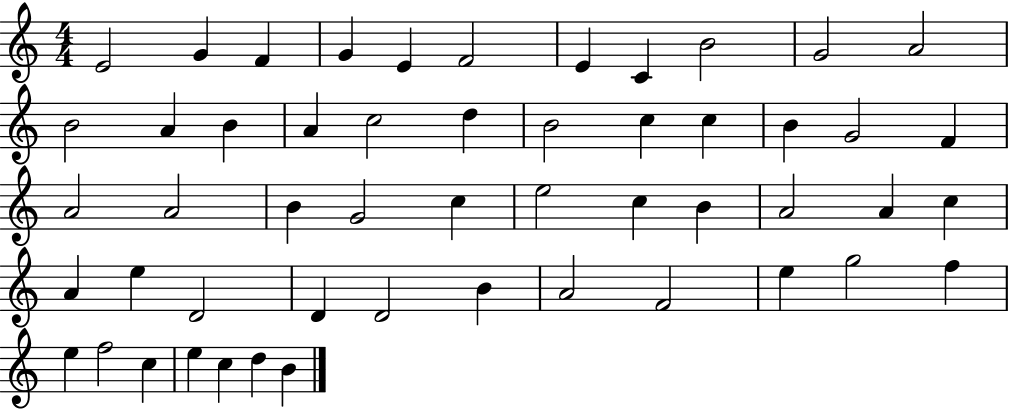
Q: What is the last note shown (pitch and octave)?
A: B4